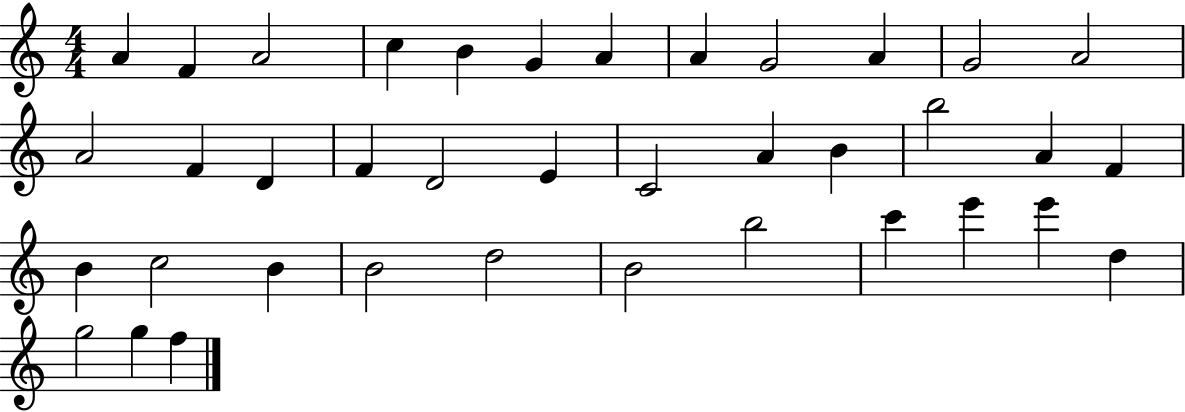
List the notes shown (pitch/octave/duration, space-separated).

A4/q F4/q A4/h C5/q B4/q G4/q A4/q A4/q G4/h A4/q G4/h A4/h A4/h F4/q D4/q F4/q D4/h E4/q C4/h A4/q B4/q B5/h A4/q F4/q B4/q C5/h B4/q B4/h D5/h B4/h B5/h C6/q E6/q E6/q D5/q G5/h G5/q F5/q